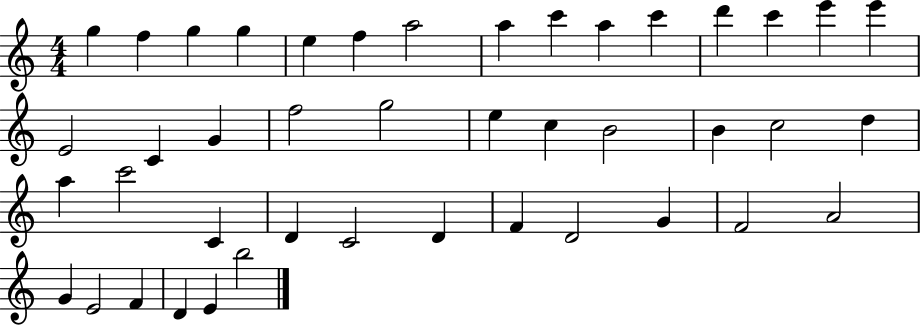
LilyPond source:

{
  \clef treble
  \numericTimeSignature
  \time 4/4
  \key c \major
  g''4 f''4 g''4 g''4 | e''4 f''4 a''2 | a''4 c'''4 a''4 c'''4 | d'''4 c'''4 e'''4 e'''4 | \break e'2 c'4 g'4 | f''2 g''2 | e''4 c''4 b'2 | b'4 c''2 d''4 | \break a''4 c'''2 c'4 | d'4 c'2 d'4 | f'4 d'2 g'4 | f'2 a'2 | \break g'4 e'2 f'4 | d'4 e'4 b''2 | \bar "|."
}